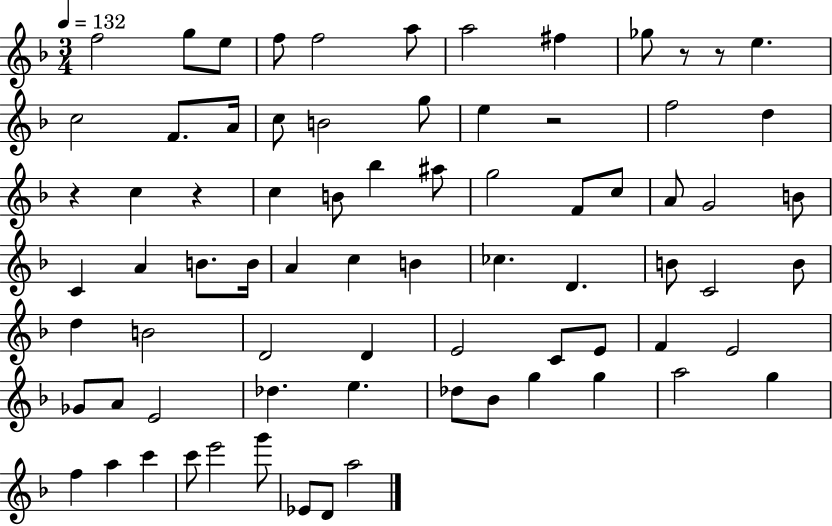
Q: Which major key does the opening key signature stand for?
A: F major